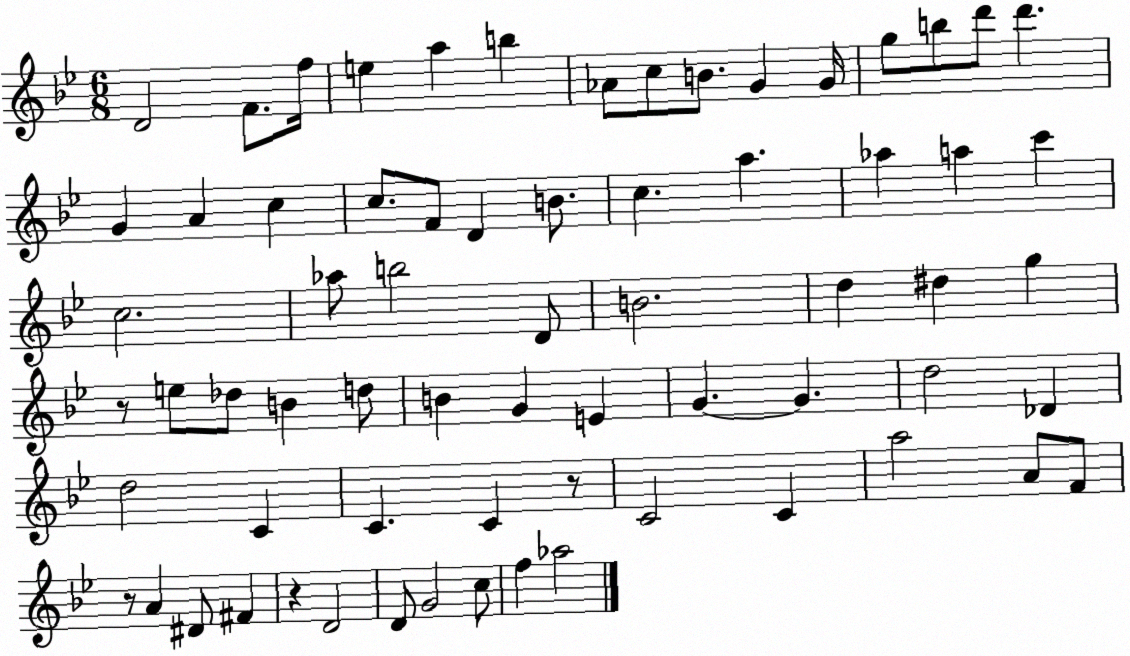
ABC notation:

X:1
T:
M:6/8
L:1/8
K:Bb
D4 F3/2 f/2 | =e2 a2 =b2 | _A c =B3/2 G2 G/2 | g =b d' d'3 |
G2 A2 c2 | c3/2 F D2 =B3/2 | c3 a3 | _a2 =a2 c'2 |
c6 | _a =b4 D | =B6 | d2 ^d2 g2 |
z =e _d =B2 =d | =B2 G2 =E2 | G3- G3 | d4 _D2 |
d4 C2 | C3 C2 z | C4 C2 | a4 A F |
z A2 ^D ^F2 | z2 D4 | D G4 c | f2 _a4 |]